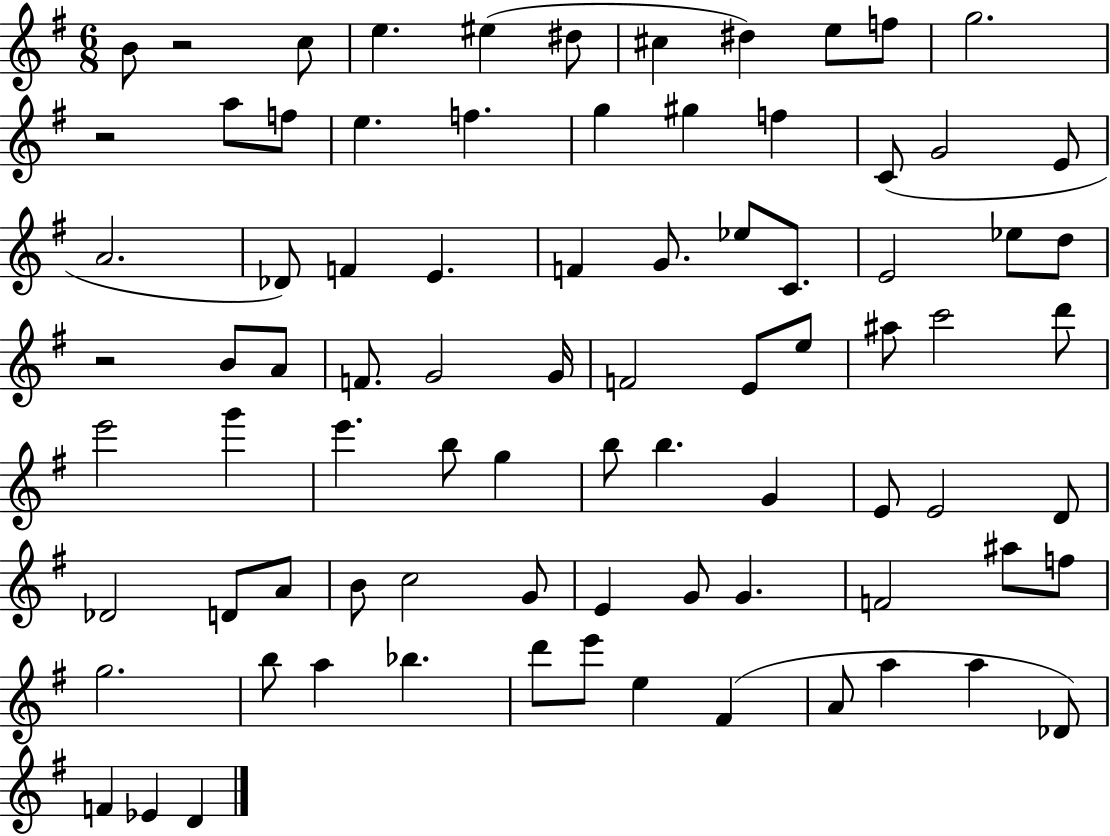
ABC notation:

X:1
T:
M:6/8
L:1/8
K:G
B z4 c | e3 (^e2 ^d | ^c2 ^d2) e =f | g6 |
z4 a =f | e3 =f3 | g2 ^g2 =f2 | (C G4 E |
A6 | _D) =F2 E3 | =F2 G3/2 _e C3/2 | E4 _e d |
z4 B A | =F3/2 G4 G/2 | =F4 E e | ^a c'4 d' |
e'4 g'2 | e'3 b g2 | b b3 G2 | E E4 D |
_D4 =D A | B c4 G | E2 G G3 | =F4 ^a =f |
g6 | b a2 _b3 | d' e' e2 (F2 | A a2 a2 _D) |
=F2 _E2 D2 |]